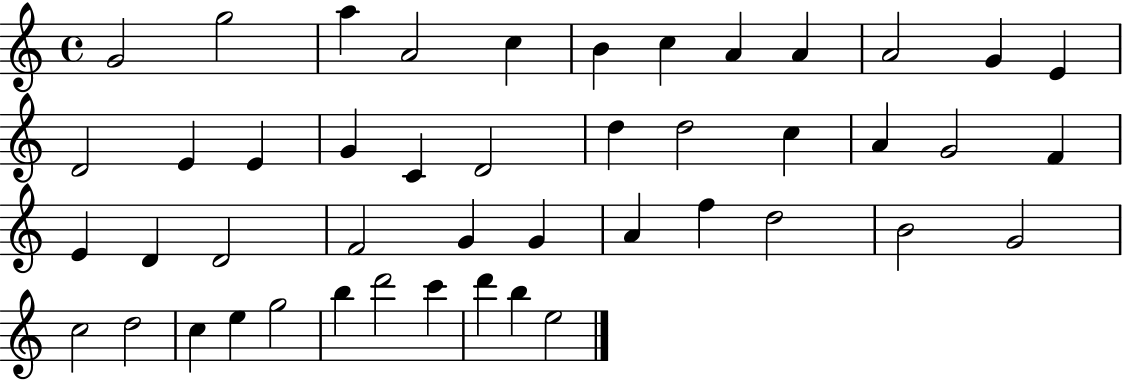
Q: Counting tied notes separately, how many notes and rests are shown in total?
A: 46